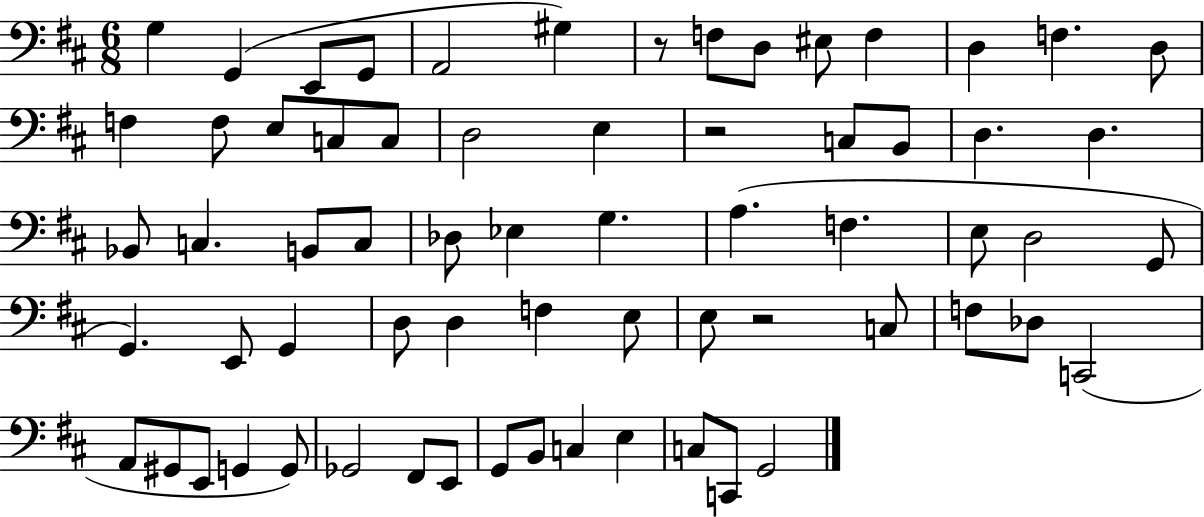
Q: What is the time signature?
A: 6/8